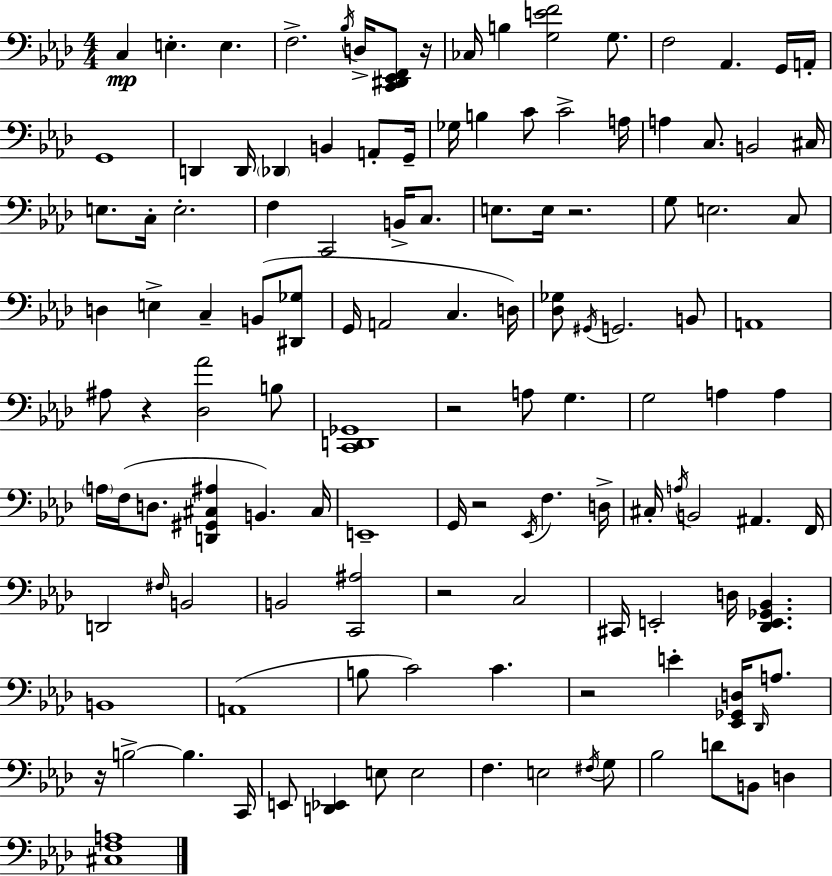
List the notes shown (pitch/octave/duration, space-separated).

C3/q E3/q. E3/q. F3/h. {Bb3/s} D3/s [C2,D#2,Eb2,F2]/e R/s Cb3/s B3/q [G3,E4,F4]/h G3/e. F3/h Ab2/q. G2/s A2/s G2/w D2/q D2/s Db2/q B2/q A2/e G2/s Gb3/s B3/q C4/e C4/h A3/s A3/q C3/e. B2/h C#3/s E3/e. C3/s E3/h. F3/q C2/h B2/s C3/e. E3/e. E3/s R/h. G3/e E3/h. C3/e D3/q E3/q C3/q B2/e [D#2,Gb3]/e G2/s A2/h C3/q. D3/s [Db3,Gb3]/e {G#2/s} G2/h. B2/e A2/w A#3/e R/q [Db3,Ab4]/h B3/e [C2,D2,Gb2]/w R/h A3/e G3/q. G3/h A3/q A3/q A3/s F3/s D3/e. [D2,G#2,C#3,A#3]/q B2/q. C#3/s E2/w G2/s R/h {Eb2/s} F3/q. D3/s C#3/s {A3/s} B2/h A#2/q. F2/s D2/h {F#3/s} B2/h B2/h [C2,A#3]/h R/h C3/h C#2/s E2/h D3/s [Db2,E2,Gb2,Bb2]/q. B2/w A2/w B3/e C4/h C4/q. R/h E4/q [Eb2,Gb2,D3]/s {Db2/s} A3/e. R/s B3/h B3/q. C2/s E2/e [D2,Eb2]/q E3/e E3/h F3/q. E3/h {F#3/s} G3/e Bb3/h D4/e B2/e D3/q [C#3,F3,A3]/w